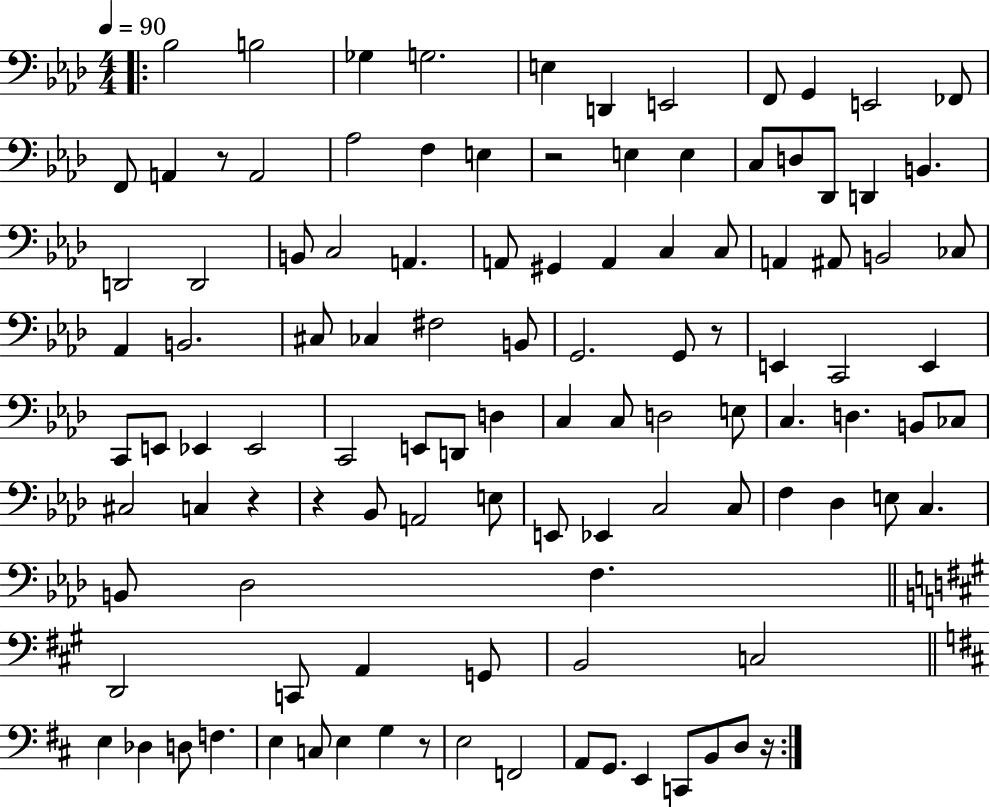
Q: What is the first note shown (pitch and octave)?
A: Bb3